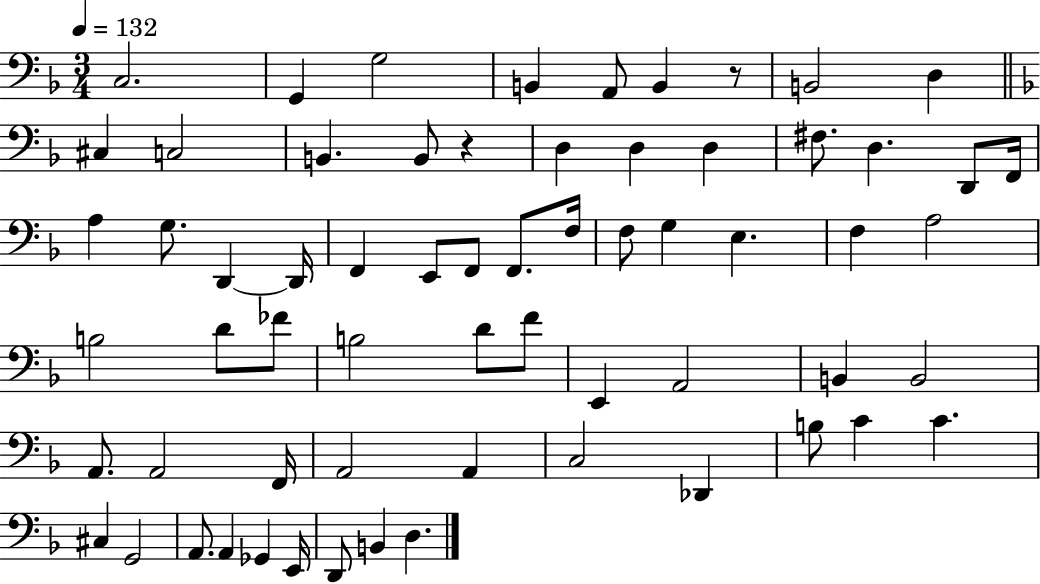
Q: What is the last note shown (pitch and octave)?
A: D3